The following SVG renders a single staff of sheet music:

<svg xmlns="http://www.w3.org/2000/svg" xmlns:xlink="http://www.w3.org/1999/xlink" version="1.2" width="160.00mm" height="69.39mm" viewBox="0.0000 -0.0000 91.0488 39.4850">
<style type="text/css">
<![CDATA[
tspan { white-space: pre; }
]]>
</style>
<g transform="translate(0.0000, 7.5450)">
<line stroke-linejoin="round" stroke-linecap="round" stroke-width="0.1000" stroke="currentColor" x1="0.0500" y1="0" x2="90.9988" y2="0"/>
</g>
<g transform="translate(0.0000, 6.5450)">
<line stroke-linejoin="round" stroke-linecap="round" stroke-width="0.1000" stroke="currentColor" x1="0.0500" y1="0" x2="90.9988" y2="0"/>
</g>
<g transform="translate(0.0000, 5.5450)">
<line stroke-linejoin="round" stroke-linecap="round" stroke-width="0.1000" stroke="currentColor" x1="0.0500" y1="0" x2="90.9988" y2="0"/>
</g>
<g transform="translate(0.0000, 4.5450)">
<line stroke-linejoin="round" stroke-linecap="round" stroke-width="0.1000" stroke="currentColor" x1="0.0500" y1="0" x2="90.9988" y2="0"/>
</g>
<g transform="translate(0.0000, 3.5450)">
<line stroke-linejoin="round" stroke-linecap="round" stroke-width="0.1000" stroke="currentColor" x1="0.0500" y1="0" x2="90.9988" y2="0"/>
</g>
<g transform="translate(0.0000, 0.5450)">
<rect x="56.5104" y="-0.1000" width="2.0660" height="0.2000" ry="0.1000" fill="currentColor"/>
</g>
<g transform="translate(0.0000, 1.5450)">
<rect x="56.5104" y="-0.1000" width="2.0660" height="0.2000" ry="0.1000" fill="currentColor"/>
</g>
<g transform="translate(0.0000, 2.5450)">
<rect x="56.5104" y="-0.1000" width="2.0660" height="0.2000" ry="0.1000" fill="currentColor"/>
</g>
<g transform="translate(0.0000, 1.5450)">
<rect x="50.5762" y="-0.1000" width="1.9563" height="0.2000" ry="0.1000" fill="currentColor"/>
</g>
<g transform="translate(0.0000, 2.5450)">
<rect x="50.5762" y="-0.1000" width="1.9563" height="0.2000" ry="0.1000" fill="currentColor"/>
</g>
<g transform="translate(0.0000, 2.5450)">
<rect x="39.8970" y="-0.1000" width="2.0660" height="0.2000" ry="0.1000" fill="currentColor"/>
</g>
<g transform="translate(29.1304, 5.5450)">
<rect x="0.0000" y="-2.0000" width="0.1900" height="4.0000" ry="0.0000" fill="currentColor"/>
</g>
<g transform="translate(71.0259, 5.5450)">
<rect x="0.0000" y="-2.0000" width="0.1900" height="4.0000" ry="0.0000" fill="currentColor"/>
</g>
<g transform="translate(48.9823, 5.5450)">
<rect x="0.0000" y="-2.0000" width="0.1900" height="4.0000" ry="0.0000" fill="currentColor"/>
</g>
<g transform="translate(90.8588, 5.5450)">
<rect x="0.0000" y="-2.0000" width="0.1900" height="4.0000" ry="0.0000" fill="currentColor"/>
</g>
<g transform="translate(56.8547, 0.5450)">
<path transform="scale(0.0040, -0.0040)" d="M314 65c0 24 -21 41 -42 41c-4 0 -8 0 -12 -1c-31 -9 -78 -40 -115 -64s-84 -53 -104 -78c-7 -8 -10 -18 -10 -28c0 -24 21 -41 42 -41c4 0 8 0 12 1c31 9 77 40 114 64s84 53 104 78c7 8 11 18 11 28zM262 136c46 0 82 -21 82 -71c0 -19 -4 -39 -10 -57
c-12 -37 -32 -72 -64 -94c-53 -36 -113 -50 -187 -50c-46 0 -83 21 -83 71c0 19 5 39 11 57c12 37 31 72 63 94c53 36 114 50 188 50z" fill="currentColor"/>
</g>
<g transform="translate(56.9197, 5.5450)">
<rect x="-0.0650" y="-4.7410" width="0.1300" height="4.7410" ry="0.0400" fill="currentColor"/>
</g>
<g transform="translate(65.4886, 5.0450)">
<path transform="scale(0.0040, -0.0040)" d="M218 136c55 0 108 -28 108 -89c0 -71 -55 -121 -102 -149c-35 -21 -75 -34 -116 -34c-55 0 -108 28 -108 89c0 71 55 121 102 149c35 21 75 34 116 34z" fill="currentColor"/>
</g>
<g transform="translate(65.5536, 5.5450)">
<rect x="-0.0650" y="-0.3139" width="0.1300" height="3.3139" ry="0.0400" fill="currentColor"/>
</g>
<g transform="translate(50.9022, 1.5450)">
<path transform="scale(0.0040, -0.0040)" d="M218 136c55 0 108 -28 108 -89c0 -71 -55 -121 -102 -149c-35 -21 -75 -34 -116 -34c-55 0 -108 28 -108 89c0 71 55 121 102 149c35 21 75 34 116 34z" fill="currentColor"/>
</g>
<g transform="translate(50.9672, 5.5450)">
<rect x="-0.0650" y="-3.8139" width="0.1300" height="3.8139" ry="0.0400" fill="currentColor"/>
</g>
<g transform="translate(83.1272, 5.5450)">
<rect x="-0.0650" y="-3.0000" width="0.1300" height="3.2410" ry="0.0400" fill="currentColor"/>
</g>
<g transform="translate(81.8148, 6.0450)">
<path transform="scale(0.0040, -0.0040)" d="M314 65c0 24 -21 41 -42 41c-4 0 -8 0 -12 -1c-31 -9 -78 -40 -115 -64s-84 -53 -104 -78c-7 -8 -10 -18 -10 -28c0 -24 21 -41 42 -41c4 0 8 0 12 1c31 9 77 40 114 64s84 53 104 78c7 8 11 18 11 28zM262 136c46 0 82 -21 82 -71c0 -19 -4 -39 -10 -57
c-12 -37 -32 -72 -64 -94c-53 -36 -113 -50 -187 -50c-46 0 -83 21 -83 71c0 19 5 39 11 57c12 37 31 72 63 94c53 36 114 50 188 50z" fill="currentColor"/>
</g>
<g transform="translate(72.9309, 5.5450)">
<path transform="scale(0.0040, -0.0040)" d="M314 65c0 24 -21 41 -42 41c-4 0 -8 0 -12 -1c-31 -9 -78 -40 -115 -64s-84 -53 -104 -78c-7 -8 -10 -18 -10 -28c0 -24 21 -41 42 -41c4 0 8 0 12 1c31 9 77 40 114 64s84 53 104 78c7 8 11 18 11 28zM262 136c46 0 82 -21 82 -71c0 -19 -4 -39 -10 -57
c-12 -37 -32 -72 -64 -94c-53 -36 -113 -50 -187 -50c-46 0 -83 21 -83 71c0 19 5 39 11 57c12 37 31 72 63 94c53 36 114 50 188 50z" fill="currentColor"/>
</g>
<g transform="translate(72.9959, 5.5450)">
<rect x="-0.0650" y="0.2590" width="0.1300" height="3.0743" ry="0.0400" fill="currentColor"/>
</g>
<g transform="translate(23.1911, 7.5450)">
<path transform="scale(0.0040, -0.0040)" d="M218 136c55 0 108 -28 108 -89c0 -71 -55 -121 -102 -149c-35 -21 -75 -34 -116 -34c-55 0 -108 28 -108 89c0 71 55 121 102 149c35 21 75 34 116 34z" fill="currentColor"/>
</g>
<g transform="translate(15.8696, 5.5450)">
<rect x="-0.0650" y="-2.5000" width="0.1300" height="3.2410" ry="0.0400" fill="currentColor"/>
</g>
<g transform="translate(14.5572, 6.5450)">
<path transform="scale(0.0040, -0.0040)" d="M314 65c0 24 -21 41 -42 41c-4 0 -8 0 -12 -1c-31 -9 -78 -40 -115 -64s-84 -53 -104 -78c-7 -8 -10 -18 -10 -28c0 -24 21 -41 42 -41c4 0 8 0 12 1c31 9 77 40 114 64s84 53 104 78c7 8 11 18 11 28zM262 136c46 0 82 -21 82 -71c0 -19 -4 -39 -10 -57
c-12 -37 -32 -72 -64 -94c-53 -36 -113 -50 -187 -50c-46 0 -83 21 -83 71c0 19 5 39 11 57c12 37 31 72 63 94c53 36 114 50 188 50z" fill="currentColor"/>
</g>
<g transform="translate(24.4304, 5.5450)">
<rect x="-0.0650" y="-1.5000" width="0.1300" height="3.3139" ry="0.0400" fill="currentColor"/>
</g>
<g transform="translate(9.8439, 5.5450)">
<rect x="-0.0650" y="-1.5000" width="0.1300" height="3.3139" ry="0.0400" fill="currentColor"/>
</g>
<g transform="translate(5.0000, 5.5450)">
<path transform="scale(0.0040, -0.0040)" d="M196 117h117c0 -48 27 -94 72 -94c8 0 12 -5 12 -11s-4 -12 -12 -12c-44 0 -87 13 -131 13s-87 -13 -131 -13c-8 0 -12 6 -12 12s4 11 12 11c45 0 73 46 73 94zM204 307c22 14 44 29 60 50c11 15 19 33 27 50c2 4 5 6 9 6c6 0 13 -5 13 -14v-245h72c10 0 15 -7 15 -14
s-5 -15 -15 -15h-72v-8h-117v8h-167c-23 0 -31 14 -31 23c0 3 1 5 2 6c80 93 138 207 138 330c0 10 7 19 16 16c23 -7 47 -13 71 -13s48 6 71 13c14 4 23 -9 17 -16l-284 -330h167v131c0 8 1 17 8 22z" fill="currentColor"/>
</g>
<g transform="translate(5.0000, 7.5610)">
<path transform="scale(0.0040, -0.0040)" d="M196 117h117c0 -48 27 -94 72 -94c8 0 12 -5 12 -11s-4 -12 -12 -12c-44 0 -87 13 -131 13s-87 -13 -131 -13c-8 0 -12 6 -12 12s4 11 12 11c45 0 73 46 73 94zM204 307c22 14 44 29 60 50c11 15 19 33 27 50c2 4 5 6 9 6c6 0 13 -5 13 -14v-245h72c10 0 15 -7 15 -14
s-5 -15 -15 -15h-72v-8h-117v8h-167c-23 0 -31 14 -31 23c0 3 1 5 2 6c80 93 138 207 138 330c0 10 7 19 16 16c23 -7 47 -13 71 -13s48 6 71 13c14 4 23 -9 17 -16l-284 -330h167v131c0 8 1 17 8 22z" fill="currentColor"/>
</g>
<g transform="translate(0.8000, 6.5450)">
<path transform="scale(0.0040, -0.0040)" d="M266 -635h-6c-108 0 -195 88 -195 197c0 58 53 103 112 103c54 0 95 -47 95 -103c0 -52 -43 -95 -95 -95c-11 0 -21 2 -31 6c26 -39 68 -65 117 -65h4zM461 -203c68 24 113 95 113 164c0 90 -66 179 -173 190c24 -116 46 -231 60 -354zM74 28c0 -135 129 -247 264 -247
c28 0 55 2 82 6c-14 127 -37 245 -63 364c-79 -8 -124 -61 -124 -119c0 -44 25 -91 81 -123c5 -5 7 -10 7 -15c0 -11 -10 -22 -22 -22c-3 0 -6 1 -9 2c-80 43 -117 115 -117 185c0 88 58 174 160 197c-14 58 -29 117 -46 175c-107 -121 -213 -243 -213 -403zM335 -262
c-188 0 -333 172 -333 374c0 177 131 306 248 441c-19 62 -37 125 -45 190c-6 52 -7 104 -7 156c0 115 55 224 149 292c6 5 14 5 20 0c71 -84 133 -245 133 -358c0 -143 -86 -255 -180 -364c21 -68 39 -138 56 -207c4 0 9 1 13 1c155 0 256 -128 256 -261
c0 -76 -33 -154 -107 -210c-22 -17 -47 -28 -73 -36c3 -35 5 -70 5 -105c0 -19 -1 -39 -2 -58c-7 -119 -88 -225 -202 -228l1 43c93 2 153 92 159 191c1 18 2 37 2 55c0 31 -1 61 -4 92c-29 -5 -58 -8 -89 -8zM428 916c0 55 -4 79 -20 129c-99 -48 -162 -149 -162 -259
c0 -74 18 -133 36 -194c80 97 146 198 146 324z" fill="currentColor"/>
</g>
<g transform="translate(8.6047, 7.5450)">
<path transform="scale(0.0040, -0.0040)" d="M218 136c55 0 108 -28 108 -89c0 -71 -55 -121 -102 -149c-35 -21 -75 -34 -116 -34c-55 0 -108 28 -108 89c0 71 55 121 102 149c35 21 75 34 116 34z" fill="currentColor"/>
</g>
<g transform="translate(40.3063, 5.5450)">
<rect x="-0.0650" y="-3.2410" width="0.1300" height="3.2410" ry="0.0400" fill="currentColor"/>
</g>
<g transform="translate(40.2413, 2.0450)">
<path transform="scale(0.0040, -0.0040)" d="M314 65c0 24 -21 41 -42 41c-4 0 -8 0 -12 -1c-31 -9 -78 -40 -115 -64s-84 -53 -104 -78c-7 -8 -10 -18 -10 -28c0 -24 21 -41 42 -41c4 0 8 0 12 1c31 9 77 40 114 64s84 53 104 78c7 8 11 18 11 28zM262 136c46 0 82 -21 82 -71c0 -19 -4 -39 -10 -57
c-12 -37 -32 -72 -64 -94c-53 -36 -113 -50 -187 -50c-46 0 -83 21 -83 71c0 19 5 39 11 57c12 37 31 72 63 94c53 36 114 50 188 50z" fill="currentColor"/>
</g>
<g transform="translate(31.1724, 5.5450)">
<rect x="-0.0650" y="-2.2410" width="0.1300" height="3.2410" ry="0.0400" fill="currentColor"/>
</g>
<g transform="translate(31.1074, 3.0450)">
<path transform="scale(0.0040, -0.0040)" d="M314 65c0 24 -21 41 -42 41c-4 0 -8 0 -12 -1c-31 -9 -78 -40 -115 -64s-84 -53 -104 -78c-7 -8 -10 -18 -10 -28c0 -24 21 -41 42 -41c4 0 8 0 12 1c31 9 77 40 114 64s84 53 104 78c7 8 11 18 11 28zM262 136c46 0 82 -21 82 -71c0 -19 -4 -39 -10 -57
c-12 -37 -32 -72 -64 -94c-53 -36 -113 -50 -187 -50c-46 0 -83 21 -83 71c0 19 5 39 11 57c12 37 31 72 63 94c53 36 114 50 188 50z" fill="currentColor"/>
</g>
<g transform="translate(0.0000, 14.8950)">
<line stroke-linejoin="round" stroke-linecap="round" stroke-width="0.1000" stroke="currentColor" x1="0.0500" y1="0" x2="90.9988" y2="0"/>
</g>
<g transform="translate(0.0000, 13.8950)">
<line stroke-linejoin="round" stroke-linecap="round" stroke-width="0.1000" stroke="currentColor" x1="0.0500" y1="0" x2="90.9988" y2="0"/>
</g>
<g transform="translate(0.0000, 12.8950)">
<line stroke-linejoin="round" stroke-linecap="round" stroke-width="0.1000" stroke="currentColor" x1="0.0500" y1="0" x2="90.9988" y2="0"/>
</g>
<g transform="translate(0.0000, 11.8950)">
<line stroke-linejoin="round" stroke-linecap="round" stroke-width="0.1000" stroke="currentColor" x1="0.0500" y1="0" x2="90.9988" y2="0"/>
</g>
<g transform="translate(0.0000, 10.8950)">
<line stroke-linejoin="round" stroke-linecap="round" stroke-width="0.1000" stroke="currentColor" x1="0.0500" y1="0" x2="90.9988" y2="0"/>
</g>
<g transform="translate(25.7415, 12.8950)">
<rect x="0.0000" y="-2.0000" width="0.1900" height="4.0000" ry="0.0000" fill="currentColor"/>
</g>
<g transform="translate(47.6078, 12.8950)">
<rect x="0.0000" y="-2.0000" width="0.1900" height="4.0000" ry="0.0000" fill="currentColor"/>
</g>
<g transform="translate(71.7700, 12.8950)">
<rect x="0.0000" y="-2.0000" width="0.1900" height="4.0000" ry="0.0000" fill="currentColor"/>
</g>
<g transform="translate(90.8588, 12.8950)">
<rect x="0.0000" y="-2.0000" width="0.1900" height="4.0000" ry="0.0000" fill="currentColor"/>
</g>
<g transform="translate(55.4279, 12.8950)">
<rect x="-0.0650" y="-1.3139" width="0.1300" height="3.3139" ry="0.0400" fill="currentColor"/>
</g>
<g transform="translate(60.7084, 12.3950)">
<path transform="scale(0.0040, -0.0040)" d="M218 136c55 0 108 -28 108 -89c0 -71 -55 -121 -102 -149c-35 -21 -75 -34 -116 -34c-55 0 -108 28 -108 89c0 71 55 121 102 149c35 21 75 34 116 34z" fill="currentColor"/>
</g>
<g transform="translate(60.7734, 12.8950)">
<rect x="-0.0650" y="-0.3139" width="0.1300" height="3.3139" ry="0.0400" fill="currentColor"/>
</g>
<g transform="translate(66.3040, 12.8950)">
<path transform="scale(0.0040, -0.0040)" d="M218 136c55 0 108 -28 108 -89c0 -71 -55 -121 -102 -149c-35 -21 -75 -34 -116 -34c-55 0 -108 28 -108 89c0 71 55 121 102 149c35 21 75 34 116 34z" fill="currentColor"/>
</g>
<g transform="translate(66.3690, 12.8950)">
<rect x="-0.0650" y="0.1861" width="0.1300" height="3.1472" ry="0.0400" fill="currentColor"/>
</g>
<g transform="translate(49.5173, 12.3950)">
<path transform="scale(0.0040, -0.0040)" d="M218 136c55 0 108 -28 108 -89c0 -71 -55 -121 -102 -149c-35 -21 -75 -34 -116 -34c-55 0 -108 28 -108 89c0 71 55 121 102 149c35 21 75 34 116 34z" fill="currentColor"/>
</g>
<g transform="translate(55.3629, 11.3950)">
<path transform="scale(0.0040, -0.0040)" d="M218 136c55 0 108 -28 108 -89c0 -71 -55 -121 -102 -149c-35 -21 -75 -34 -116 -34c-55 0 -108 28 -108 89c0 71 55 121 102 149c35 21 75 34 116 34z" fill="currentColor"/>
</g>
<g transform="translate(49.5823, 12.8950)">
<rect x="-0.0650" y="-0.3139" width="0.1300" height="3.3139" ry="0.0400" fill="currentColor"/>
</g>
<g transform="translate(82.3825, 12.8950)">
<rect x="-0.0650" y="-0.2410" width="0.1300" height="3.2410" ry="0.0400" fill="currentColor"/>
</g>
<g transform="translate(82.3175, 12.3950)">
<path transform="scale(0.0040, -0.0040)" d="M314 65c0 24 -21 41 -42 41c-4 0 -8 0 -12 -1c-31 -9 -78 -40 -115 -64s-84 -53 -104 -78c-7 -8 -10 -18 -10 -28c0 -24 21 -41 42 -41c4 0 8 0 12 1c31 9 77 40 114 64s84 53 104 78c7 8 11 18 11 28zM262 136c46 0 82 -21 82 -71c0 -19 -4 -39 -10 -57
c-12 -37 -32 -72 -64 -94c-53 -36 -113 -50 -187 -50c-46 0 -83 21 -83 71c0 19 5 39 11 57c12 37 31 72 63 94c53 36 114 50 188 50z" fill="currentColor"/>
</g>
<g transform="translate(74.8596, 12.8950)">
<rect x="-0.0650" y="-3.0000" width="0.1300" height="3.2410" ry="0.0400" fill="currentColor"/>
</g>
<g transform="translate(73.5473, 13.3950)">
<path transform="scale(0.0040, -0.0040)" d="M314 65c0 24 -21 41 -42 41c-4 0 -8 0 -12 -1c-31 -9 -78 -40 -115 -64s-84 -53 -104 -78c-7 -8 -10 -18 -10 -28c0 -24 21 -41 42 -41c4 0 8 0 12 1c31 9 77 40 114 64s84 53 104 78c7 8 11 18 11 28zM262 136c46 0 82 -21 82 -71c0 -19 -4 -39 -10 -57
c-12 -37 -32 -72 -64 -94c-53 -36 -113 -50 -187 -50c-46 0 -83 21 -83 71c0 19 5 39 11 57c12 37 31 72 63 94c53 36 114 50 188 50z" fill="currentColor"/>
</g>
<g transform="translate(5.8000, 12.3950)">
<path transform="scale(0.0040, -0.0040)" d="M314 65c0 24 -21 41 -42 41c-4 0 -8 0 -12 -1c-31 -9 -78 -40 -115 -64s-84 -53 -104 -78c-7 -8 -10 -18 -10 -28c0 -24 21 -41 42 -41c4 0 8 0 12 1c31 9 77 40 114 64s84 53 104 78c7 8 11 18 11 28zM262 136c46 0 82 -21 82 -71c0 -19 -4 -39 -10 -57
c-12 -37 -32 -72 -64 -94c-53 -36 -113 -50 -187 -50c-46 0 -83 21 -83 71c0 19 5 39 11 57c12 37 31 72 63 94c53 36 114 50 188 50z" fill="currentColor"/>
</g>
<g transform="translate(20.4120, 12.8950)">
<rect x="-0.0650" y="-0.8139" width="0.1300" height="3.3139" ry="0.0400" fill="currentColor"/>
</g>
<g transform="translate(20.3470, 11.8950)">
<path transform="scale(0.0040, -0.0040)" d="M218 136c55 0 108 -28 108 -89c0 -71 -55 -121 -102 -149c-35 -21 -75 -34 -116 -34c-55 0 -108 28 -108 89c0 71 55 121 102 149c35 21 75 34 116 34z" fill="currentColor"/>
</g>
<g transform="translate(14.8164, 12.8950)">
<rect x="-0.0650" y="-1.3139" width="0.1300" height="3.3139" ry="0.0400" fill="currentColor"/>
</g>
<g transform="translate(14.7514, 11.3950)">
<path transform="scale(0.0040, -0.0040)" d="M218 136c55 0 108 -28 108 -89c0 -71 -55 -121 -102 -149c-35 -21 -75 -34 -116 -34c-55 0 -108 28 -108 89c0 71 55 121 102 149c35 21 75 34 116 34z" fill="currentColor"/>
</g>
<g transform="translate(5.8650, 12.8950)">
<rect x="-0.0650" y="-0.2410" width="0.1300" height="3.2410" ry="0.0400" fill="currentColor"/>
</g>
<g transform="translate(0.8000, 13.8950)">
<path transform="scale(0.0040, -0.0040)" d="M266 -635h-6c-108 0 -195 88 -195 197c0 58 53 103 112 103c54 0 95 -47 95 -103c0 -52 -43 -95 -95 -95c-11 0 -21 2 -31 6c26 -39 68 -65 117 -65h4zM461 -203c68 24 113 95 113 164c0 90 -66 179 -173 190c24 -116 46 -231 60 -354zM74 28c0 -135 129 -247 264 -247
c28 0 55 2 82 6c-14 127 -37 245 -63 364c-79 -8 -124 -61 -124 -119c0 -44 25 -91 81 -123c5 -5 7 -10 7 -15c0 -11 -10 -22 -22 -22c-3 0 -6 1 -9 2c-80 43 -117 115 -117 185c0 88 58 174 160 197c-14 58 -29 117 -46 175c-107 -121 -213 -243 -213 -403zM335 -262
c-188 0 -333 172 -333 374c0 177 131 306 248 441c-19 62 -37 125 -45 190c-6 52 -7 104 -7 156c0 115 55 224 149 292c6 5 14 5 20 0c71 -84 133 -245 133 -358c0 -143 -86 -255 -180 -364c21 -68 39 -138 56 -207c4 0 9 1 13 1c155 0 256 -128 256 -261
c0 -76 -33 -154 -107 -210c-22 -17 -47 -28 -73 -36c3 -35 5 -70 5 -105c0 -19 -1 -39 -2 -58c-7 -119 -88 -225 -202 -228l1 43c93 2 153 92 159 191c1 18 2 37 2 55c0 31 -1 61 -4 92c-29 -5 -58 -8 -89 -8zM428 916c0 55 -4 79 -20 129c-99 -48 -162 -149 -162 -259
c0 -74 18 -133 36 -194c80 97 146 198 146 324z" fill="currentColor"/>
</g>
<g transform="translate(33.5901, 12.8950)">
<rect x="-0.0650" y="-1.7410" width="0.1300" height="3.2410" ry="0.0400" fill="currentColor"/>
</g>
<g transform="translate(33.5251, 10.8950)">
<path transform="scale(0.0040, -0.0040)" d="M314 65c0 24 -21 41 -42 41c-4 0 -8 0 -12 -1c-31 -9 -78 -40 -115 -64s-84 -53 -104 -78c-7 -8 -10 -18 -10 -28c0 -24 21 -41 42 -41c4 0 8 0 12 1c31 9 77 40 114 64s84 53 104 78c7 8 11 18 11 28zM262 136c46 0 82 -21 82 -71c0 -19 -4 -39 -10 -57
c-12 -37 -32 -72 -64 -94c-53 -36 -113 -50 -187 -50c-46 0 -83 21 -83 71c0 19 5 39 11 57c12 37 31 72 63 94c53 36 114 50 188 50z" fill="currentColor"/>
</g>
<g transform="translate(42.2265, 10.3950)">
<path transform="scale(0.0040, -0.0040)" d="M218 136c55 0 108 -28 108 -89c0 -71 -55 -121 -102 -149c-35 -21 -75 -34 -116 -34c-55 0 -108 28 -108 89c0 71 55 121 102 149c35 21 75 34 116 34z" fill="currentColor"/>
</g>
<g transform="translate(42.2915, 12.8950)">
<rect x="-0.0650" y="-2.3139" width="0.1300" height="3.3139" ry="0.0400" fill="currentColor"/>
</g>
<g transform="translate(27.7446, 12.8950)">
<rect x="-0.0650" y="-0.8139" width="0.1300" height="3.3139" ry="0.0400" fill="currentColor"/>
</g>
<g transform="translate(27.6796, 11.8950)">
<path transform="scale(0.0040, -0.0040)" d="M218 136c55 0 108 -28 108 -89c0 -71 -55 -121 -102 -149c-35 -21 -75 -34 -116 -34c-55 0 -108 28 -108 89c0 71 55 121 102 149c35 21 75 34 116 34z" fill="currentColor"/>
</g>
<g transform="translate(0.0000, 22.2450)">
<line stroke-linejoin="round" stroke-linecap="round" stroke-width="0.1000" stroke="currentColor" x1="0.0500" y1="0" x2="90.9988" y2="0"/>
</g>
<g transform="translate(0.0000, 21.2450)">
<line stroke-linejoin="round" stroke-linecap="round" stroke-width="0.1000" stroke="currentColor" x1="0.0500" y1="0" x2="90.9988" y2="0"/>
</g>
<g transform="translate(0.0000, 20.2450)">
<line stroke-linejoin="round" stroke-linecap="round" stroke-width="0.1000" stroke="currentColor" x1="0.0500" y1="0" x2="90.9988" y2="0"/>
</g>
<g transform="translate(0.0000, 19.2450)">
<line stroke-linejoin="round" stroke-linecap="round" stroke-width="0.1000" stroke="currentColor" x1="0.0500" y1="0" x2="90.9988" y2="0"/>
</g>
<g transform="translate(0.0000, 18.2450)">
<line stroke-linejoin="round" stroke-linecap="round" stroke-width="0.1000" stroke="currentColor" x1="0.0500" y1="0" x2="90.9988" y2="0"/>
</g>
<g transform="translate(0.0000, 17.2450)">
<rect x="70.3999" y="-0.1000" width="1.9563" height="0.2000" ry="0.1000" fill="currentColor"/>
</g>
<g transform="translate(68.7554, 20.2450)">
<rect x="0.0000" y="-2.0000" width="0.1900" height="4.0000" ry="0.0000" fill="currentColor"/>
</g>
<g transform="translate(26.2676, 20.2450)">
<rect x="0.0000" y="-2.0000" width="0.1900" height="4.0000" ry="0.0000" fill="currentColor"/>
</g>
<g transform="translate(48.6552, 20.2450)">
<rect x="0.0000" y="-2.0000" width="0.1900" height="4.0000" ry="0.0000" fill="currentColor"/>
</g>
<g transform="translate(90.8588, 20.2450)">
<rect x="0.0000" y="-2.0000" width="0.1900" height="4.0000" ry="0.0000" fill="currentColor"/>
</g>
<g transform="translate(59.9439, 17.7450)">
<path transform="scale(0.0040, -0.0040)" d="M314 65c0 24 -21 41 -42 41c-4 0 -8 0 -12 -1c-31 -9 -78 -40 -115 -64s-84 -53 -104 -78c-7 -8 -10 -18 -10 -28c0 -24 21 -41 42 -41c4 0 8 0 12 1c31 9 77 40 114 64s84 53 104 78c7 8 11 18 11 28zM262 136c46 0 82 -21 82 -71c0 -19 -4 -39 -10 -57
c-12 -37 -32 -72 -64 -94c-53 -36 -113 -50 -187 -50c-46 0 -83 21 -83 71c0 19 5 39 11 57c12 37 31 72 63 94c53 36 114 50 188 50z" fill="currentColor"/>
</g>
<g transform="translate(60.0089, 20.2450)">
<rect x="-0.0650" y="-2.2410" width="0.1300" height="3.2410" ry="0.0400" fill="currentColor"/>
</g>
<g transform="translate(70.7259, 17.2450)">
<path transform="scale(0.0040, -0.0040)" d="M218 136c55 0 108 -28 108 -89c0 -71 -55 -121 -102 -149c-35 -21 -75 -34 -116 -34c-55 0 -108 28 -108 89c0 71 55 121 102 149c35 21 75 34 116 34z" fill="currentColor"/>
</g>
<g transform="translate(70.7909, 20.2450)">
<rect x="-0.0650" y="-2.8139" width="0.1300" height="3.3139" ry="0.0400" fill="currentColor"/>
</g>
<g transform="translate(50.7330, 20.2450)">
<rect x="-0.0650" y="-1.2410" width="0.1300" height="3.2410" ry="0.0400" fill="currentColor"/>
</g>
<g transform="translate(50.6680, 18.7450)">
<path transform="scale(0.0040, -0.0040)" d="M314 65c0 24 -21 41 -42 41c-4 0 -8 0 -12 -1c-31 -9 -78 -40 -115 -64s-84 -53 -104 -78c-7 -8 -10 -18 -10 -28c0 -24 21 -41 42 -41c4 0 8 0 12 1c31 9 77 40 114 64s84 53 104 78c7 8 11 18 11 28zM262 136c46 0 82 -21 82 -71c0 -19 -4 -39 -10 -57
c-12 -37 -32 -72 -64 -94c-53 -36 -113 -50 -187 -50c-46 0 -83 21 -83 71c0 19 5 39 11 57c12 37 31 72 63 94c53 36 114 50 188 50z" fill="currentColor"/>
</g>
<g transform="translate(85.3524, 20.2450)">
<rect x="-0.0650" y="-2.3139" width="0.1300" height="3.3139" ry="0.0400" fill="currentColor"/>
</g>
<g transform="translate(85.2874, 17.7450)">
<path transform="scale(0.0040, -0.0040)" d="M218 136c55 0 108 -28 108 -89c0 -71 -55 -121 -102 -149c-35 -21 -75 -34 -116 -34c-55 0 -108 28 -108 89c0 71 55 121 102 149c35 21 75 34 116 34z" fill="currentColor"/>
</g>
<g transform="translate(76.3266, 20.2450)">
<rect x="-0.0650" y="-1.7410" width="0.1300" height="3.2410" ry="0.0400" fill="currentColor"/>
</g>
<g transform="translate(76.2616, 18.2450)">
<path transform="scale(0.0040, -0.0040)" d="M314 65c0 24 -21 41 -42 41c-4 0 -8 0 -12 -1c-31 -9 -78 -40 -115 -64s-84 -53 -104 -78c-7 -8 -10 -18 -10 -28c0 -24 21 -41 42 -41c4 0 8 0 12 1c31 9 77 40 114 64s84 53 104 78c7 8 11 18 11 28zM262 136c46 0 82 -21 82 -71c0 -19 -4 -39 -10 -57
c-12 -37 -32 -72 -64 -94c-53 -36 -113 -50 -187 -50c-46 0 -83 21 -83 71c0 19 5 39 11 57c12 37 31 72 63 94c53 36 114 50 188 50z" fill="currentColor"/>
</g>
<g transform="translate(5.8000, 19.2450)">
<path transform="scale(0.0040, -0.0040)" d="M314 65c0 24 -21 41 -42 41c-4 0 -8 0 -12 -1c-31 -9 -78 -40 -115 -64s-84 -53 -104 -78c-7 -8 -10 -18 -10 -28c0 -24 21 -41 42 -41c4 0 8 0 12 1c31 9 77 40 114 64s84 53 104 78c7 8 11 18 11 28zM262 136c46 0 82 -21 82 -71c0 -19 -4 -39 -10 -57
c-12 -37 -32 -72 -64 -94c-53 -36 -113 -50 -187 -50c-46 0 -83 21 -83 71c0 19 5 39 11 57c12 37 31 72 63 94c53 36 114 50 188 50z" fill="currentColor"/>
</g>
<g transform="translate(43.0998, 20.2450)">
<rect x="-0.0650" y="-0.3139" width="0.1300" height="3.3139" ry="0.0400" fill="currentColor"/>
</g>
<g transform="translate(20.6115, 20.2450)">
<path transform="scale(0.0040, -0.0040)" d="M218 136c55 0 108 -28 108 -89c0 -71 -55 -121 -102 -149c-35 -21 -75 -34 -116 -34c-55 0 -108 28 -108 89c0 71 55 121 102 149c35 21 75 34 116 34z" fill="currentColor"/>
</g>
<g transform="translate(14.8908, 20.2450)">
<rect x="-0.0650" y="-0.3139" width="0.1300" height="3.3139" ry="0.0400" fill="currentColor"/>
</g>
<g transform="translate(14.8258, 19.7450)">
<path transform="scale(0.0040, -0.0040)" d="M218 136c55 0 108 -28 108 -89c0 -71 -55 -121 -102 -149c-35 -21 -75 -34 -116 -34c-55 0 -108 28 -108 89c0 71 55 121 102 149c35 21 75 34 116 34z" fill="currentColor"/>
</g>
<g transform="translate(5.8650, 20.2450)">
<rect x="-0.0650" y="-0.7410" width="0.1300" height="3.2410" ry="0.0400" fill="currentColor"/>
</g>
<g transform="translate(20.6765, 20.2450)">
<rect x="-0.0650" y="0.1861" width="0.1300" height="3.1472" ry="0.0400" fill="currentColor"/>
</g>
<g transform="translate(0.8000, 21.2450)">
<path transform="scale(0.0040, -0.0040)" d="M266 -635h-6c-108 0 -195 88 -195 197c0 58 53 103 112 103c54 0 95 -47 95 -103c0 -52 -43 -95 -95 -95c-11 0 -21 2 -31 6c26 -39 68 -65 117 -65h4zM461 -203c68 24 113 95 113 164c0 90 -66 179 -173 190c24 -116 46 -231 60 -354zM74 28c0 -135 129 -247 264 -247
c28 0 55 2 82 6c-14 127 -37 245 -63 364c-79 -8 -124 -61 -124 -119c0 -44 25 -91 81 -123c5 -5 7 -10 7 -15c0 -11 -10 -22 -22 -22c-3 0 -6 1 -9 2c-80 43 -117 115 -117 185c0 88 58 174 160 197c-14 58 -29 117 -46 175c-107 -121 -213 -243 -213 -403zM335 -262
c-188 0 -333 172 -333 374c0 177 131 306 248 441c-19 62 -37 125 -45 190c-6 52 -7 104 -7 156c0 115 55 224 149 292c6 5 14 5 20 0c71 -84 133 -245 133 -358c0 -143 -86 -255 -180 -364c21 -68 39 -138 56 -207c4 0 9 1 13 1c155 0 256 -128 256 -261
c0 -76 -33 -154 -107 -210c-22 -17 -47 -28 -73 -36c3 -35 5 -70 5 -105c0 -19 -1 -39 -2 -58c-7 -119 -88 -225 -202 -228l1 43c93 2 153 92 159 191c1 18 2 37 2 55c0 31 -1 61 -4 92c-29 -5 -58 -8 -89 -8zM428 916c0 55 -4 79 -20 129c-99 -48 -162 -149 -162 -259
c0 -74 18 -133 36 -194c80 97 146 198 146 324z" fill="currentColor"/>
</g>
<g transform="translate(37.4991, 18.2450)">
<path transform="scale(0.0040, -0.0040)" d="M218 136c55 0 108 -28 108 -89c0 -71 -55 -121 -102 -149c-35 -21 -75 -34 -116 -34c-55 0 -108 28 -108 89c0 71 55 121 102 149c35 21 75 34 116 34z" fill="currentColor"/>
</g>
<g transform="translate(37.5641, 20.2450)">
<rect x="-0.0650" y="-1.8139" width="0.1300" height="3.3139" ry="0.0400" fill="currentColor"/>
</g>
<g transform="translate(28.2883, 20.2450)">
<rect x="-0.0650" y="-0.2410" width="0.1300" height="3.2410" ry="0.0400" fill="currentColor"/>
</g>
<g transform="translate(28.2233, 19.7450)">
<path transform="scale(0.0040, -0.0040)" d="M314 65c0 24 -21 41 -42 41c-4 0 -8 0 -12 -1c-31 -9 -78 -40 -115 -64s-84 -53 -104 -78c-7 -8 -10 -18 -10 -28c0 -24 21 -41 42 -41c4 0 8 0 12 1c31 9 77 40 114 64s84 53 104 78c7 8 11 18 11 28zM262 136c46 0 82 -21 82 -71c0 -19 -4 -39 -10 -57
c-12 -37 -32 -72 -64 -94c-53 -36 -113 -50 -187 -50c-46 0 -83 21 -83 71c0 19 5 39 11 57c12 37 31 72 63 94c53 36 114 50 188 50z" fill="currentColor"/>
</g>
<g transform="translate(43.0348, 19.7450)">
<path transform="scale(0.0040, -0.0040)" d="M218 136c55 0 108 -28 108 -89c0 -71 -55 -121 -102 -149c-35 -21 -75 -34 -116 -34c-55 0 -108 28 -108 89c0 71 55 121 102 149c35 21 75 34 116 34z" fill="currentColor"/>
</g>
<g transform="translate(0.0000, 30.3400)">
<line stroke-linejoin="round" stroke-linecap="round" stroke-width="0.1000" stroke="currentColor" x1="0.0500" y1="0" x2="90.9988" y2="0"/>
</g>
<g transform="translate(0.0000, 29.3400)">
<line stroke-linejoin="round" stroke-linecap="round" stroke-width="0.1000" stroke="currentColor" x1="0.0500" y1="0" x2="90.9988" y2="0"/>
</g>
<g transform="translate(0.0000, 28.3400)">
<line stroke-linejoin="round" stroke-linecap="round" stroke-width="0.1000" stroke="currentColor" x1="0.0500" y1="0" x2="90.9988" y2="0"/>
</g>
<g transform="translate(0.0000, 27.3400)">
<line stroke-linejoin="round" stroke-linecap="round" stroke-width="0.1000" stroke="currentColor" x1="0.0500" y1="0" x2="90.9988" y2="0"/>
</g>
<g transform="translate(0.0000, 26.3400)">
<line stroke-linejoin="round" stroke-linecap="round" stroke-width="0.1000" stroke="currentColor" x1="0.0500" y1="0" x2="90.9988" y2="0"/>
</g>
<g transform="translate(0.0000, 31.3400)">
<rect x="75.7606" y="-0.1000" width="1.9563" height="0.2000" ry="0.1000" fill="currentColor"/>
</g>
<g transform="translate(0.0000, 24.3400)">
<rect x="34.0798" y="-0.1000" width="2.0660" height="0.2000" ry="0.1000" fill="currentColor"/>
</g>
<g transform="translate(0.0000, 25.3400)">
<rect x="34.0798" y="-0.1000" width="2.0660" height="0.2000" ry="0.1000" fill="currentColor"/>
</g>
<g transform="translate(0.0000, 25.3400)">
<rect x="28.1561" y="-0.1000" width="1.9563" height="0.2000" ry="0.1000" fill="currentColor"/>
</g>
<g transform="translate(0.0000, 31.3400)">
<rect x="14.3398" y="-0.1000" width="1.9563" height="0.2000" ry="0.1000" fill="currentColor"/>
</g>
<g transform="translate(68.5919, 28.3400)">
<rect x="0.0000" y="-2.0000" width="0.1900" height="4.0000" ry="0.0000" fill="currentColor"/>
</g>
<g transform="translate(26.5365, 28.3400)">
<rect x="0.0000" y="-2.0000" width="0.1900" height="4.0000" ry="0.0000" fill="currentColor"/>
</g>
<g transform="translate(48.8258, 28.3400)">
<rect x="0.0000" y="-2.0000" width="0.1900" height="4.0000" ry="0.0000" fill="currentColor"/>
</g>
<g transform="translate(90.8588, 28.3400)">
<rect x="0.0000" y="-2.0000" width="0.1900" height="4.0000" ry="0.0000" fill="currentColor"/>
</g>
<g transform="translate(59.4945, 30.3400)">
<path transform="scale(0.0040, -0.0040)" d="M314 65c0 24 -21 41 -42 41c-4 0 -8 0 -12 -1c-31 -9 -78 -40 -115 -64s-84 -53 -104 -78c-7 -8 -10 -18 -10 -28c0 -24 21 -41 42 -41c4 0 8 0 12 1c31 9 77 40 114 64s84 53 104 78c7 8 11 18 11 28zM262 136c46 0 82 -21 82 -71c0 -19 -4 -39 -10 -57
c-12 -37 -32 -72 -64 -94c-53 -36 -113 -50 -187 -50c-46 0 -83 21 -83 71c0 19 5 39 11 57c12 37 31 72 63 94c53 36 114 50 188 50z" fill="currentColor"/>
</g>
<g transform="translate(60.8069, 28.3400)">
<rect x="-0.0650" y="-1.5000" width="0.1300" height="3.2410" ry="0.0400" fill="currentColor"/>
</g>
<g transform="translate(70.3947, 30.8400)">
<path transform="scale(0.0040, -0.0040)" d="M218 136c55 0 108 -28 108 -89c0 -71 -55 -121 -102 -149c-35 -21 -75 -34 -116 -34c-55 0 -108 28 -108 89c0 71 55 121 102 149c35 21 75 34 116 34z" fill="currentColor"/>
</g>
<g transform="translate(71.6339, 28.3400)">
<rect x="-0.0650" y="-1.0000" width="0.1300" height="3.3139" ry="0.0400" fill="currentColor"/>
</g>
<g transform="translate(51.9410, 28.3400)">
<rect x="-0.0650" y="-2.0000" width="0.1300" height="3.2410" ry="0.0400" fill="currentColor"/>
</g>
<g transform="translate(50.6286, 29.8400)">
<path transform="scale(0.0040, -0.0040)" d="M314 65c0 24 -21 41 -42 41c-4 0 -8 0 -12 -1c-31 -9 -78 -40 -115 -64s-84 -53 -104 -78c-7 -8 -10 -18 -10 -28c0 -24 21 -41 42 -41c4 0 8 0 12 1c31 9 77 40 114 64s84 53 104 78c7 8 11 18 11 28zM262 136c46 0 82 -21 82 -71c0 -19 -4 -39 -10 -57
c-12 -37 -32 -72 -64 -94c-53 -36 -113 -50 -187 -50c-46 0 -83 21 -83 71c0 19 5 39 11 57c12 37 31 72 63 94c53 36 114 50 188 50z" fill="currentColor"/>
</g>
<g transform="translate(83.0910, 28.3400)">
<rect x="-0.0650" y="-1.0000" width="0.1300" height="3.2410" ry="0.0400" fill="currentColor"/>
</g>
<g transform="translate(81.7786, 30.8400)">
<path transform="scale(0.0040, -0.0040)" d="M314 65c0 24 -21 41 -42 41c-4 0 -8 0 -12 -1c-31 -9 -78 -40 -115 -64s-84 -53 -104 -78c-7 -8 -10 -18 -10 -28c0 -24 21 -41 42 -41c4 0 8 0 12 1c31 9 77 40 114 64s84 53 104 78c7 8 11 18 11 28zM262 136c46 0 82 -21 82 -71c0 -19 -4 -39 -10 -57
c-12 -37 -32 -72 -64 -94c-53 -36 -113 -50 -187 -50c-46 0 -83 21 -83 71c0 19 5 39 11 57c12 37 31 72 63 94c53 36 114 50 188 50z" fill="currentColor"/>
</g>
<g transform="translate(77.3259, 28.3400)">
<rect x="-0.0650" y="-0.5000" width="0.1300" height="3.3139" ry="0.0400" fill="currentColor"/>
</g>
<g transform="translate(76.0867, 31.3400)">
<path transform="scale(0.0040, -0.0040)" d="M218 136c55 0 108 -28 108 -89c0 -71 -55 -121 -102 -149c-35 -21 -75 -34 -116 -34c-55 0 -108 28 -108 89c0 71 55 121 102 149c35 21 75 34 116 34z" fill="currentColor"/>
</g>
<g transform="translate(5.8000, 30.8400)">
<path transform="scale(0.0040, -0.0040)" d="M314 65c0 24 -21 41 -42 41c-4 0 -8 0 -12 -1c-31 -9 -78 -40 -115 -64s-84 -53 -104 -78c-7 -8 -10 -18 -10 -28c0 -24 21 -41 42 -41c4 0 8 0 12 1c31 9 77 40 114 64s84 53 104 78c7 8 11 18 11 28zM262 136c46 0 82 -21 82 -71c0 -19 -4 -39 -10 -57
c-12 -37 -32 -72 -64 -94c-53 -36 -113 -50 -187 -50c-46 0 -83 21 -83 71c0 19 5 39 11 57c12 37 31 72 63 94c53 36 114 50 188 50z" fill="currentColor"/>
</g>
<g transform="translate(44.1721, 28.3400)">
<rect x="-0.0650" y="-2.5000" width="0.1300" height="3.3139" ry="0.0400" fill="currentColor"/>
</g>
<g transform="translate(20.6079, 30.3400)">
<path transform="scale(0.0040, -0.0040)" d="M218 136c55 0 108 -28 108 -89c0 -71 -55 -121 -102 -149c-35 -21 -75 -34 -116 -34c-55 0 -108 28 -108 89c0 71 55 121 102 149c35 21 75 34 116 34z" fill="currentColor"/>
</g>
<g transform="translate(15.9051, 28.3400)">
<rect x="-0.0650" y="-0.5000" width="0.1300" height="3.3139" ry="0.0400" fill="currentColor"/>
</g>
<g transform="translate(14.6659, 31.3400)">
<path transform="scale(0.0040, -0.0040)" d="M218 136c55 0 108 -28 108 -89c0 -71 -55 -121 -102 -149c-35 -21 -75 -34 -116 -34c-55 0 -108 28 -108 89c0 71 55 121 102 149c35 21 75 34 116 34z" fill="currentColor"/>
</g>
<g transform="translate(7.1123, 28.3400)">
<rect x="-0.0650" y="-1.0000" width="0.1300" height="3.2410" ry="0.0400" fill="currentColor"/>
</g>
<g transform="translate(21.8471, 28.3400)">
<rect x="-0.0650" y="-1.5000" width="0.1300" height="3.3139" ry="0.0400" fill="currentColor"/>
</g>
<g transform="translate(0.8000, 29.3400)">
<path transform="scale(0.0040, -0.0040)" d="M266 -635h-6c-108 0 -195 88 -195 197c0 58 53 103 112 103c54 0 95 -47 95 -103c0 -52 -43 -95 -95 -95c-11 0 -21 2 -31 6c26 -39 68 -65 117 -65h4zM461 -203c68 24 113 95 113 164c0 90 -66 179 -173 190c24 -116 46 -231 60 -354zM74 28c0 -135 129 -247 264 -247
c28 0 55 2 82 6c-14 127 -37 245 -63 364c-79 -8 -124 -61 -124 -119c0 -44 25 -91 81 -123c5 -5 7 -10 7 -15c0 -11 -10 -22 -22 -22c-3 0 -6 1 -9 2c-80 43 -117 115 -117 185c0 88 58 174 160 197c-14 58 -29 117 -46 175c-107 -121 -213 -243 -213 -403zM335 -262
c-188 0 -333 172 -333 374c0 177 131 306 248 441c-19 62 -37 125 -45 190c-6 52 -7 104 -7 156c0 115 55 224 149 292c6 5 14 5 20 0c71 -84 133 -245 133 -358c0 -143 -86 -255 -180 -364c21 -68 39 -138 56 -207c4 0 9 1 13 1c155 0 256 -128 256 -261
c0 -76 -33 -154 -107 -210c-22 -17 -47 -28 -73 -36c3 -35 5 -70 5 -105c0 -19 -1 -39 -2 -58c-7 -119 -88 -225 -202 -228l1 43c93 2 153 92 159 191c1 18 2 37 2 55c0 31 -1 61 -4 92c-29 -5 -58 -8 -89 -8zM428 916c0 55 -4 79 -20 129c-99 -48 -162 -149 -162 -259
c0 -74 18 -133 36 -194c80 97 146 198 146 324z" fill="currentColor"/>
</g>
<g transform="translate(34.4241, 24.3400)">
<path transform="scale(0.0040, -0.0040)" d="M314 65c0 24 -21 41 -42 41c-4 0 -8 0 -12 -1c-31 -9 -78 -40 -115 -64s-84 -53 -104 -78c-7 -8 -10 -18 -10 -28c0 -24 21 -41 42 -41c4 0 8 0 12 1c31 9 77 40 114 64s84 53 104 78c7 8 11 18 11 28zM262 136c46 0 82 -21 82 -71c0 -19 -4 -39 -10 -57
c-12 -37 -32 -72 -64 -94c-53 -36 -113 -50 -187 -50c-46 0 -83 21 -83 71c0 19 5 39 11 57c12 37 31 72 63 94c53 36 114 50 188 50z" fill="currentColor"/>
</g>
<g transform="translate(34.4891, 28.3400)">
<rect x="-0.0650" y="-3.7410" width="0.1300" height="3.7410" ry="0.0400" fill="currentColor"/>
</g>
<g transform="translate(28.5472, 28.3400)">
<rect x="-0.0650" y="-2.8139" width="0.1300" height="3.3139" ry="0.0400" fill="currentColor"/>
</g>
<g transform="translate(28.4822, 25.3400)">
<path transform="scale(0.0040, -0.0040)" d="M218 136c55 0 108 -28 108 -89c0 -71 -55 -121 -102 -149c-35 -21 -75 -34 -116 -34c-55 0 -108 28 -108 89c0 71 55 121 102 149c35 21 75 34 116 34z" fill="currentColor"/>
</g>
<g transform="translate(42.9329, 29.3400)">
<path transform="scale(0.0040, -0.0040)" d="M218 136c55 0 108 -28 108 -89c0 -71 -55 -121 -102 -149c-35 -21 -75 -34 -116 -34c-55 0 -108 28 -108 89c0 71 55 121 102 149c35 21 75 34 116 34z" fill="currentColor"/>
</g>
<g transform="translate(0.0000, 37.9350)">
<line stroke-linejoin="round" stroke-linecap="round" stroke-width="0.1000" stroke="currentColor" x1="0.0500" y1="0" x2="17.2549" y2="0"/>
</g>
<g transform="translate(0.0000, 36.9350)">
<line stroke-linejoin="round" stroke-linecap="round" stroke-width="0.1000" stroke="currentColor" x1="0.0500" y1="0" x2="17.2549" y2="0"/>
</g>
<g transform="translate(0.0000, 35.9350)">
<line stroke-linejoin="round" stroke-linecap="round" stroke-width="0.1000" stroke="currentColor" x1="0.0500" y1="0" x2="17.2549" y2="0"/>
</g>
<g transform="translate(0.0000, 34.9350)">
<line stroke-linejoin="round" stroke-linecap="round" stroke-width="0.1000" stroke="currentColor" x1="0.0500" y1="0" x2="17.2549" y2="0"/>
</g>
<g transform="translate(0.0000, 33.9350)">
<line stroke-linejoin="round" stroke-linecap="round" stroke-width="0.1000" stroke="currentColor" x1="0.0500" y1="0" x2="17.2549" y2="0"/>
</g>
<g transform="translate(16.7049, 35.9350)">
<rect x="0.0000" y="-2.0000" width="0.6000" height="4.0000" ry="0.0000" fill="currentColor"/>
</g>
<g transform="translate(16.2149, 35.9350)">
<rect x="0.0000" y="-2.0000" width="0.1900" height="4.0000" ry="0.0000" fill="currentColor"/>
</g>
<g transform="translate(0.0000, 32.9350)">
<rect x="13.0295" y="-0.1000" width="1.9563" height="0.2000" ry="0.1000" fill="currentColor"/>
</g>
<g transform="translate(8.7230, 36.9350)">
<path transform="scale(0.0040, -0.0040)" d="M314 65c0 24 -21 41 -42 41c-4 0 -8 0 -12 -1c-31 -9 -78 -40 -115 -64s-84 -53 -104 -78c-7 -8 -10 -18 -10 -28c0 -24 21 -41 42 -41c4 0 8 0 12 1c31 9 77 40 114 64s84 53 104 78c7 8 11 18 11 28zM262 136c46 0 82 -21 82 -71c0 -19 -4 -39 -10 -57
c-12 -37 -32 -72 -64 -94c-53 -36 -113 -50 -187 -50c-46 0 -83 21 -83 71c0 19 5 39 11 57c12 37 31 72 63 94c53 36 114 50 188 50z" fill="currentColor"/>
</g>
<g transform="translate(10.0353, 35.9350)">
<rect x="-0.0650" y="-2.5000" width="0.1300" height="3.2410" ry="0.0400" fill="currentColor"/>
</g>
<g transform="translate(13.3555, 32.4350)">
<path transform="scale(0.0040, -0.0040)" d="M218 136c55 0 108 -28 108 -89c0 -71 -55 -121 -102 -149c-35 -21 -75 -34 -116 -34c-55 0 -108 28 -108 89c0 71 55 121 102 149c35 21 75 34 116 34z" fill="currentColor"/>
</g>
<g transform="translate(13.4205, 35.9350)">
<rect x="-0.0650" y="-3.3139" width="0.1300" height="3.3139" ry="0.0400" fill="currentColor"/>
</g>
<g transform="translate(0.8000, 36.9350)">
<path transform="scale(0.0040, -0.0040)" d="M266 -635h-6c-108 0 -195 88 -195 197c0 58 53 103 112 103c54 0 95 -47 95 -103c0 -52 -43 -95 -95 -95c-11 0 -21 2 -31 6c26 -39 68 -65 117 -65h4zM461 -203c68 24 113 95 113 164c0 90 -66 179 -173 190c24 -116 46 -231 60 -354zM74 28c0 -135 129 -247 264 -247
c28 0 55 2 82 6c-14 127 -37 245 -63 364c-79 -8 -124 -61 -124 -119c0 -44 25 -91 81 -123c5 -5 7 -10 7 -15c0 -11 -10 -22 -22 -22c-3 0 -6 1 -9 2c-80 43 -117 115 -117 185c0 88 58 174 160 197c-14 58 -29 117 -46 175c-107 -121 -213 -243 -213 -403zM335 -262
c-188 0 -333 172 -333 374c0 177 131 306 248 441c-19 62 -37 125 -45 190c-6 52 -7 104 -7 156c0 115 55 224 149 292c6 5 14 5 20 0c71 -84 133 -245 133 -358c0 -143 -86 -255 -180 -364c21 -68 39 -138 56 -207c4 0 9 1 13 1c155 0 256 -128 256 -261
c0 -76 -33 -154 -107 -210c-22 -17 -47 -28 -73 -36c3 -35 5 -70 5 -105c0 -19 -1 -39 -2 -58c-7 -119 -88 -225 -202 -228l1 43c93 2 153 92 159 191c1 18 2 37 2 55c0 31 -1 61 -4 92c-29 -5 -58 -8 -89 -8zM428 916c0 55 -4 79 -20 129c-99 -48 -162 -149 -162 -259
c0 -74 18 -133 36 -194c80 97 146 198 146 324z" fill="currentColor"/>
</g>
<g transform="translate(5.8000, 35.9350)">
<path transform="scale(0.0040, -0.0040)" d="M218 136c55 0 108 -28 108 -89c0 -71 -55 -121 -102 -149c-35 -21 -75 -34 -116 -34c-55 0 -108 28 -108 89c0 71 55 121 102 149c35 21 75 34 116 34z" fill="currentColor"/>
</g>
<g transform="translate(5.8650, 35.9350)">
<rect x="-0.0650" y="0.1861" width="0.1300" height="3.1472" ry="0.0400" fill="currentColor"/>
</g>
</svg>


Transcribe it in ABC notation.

X:1
T:
M:4/4
L:1/8
K:C
E2 G4 E2 | g4 b4 | c'2 e'4 c2 | B4 A4 |
c4 e2 d2 | d2 f4 g2 | c2 e2 c2 B2 | A4 c4 |
d4 c2 B2 | c4 f2 c2 | e4 g4 | a2 f4 g2 |
D4 C2 E2 | a2 c'4 G2 | F4 E4 | D2 C2 D4 |
B2 G4 b2 |]